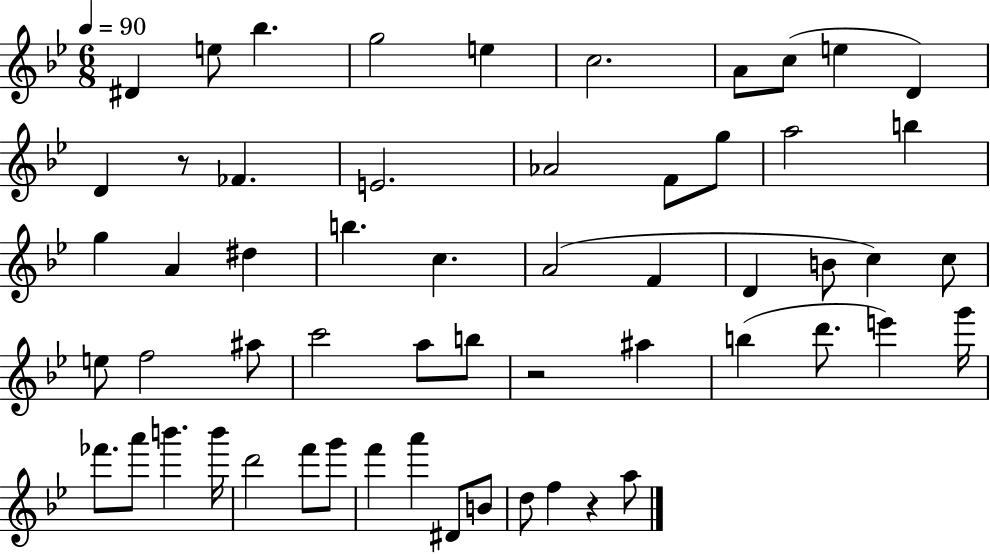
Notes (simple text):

D#4/q E5/e Bb5/q. G5/h E5/q C5/h. A4/e C5/e E5/q D4/q D4/q R/e Fb4/q. E4/h. Ab4/h F4/e G5/e A5/h B5/q G5/q A4/q D#5/q B5/q. C5/q. A4/h F4/q D4/q B4/e C5/q C5/e E5/e F5/h A#5/e C6/h A5/e B5/e R/h A#5/q B5/q D6/e. E6/q G6/s Fb6/e. A6/e B6/q. B6/s D6/h F6/e G6/e F6/q A6/q D#4/e B4/e D5/e F5/q R/q A5/e